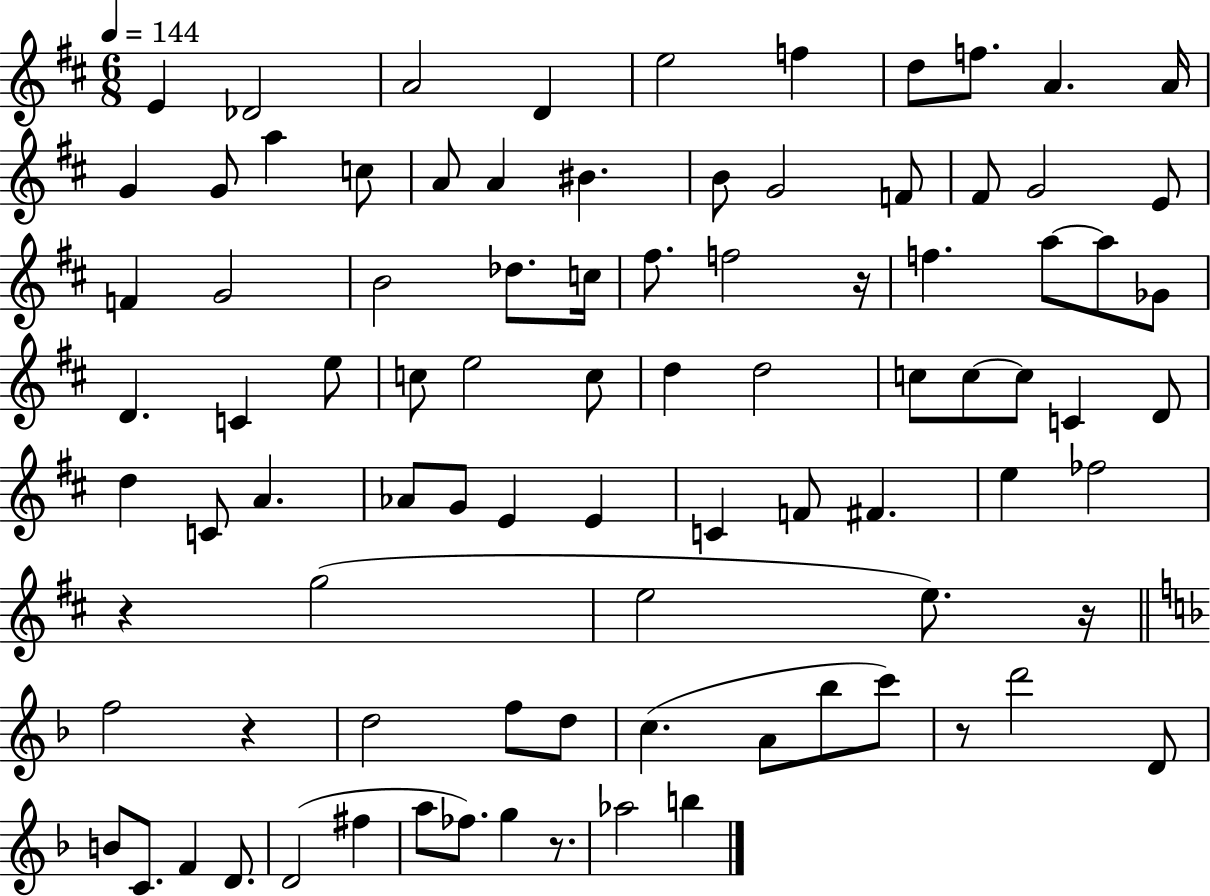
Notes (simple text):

E4/q Db4/h A4/h D4/q E5/h F5/q D5/e F5/e. A4/q. A4/s G4/q G4/e A5/q C5/e A4/e A4/q B#4/q. B4/e G4/h F4/e F#4/e G4/h E4/e F4/q G4/h B4/h Db5/e. C5/s F#5/e. F5/h R/s F5/q. A5/e A5/e Gb4/e D4/q. C4/q E5/e C5/e E5/h C5/e D5/q D5/h C5/e C5/e C5/e C4/q D4/e D5/q C4/e A4/q. Ab4/e G4/e E4/q E4/q C4/q F4/e F#4/q. E5/q Fb5/h R/q G5/h E5/h E5/e. R/s F5/h R/q D5/h F5/e D5/e C5/q. A4/e Bb5/e C6/e R/e D6/h D4/e B4/e C4/e. F4/q D4/e. D4/h F#5/q A5/e Fb5/e. G5/q R/e. Ab5/h B5/q